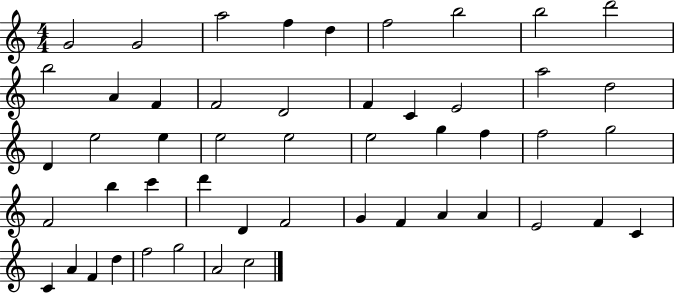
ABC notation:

X:1
T:
M:4/4
L:1/8
K:C
G4 G4 | a4 f2 d2 | f4 b4 | b4 d'4 |
b4 A2 F2 | F4 D4 | F2 C2 E4 | a4 d4 |
D2 e4 e2 | e4 e4 | e4 g2 f2 | f4 g4 |
F4 b2 c'2 | d'2 D2 F4 | G2 F2 A2 A2 | E4 F2 C2 |
C2 A2 F2 d2 | f4 g4 | A4 c4 |]